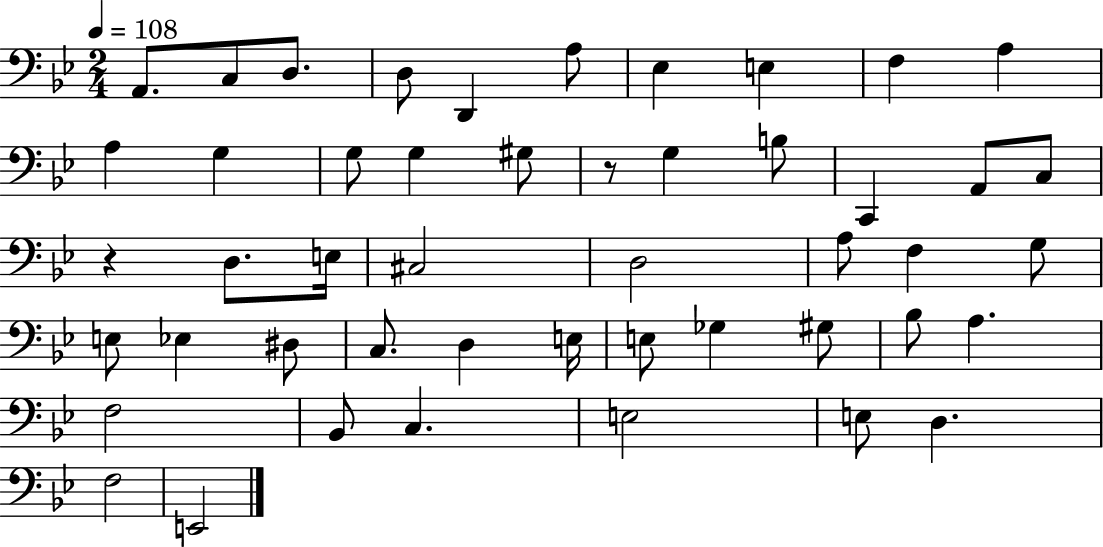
A2/e. C3/e D3/e. D3/e D2/q A3/e Eb3/q E3/q F3/q A3/q A3/q G3/q G3/e G3/q G#3/e R/e G3/q B3/e C2/q A2/e C3/e R/q D3/e. E3/s C#3/h D3/h A3/e F3/q G3/e E3/e Eb3/q D#3/e C3/e. D3/q E3/s E3/e Gb3/q G#3/e Bb3/e A3/q. F3/h Bb2/e C3/q. E3/h E3/e D3/q. F3/h E2/h